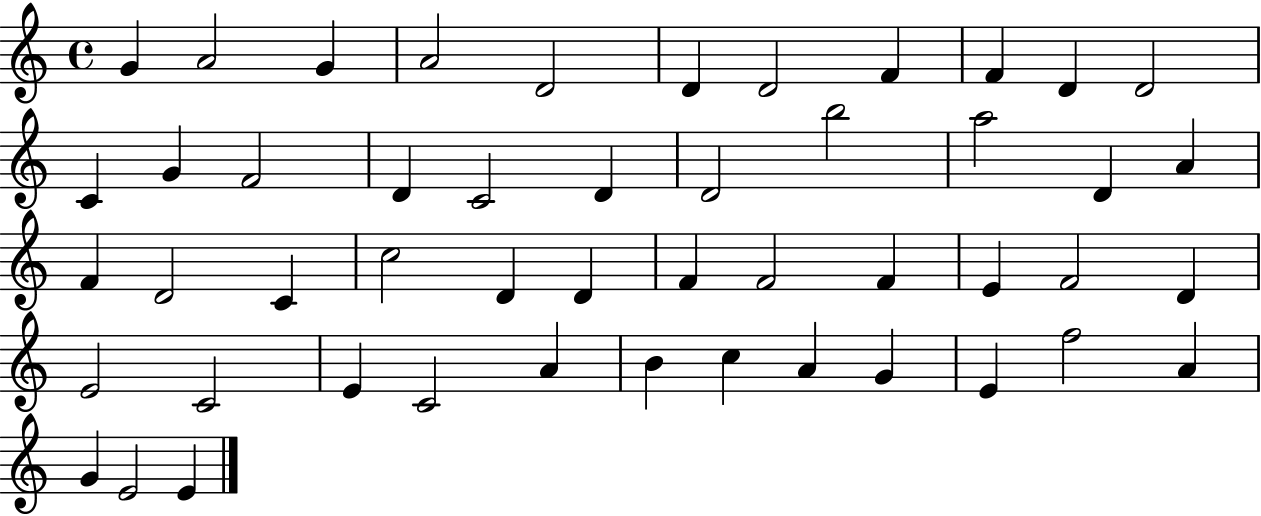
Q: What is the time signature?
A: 4/4